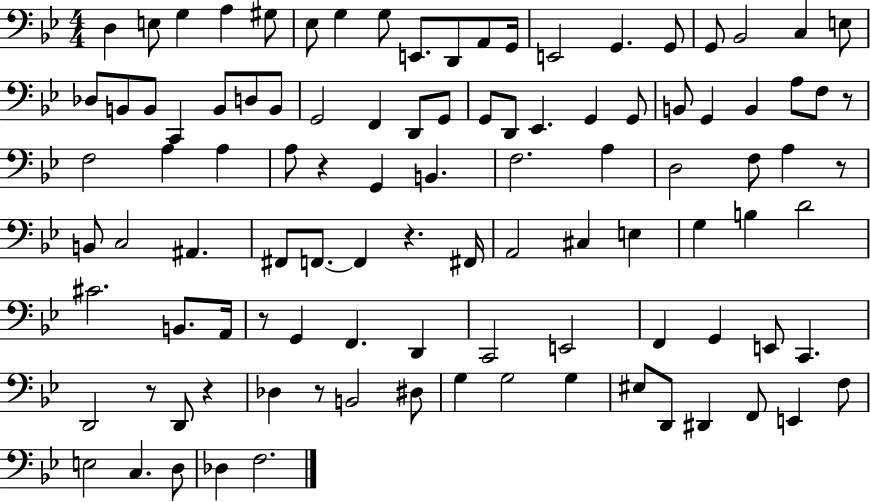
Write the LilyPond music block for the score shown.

{
  \clef bass
  \numericTimeSignature
  \time 4/4
  \key bes \major
  d4 e8 g4 a4 gis8 | ees8 g4 g8 e,8. d,8 a,8 g,16 | e,2 g,4. g,8 | g,8 bes,2 c4 e8 | \break des8 b,8 b,8 c,4 b,8 d8 b,8 | g,2 f,4 d,8 g,8 | g,8 d,8 ees,4. g,4 g,8 | b,8 g,4 b,4 a8 f8 r8 | \break f2 a4 a4 | a8 r4 g,4 b,4. | f2. a4 | d2 f8 a4 r8 | \break b,8 c2 ais,4. | fis,8 f,8.~ f,4 r4. fis,16 | a,2 cis4 e4 | g4 b4 d'2 | \break cis'2. b,8. a,16 | r8 g,4 f,4. d,4 | c,2 e,2 | f,4 g,4 e,8 c,4. | \break d,2 r8 d,8 r4 | des4 r8 b,2 dis8 | g4 g2 g4 | eis8 d,8 dis,4 f,8 e,4 f8 | \break e2 c4. d8 | des4 f2. | \bar "|."
}